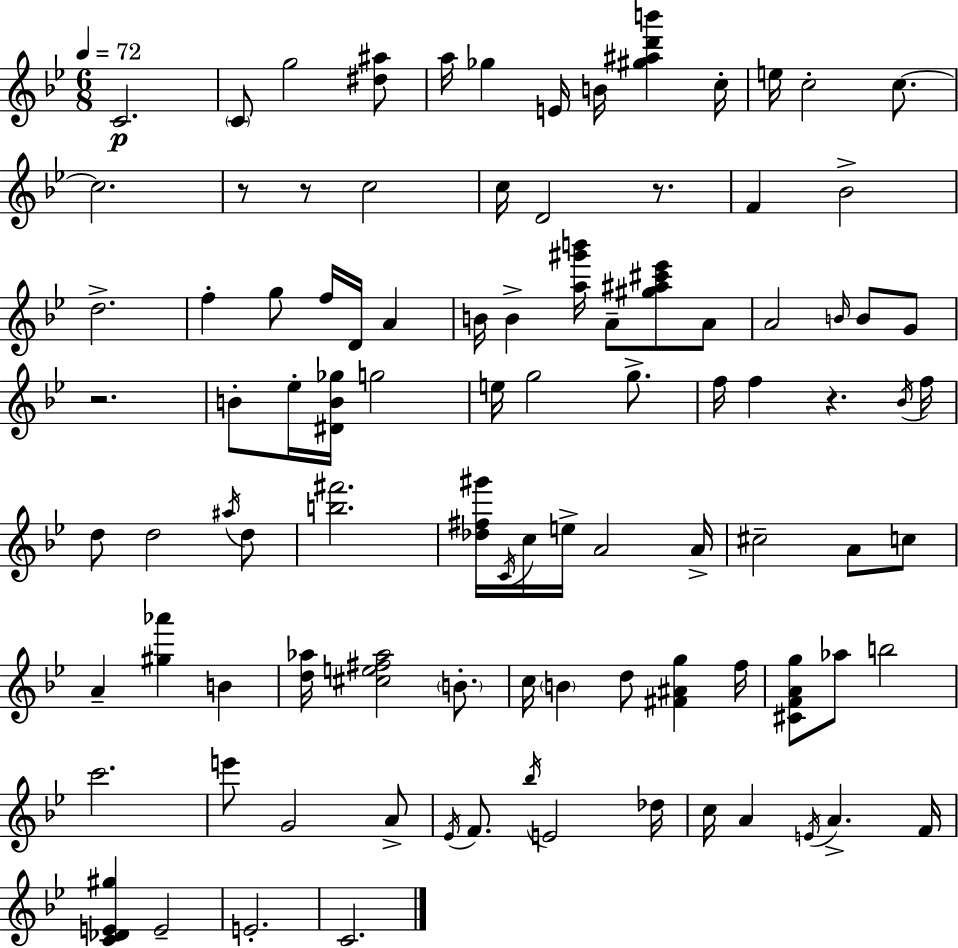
X:1
T:
M:6/8
L:1/8
Q:1/4=72
K:Bb
!p!C6 | C g4 [^d^a] | a/2 _g2 =E/2 =B/2 [^g^ad'=b']2 .c/2 | =e/2 .c4 c3/2- |
c6 | z z c4 | c/2 D4 z3/2 | F2 !accent!B4 |
!accent!d6 | .f2 g f/2 D/2 A2 | =B/2 !accent!=B2 [a^g'=b']/2 !tenuto!A [^g^a^c'e'] =A | A4 {=B/2} =B G |
z6 | .=B .e/2 [^D=B_g]/2 =g4 | =e/2 g4 !accent!g3/2 | f/2 f2 z3 {/B/2} f/2 |
d d4 {/^a/2} d | [=b^f']6 | [_d^f^g']/2 {/C/2} c/2 !accent!=e/2 A4 !accent!A/2 | !tenuto!^c4 A =c |
!tenuto!A2 [^g_a']2 =B2 | [d_a]/2 [^c=e^f_a]4 .=B3/2 | c/2 =B2 d [^F^Ag]2 =f/2 | [^CFAg] _a =b4 |
c'6 | =e' G4 !accent!A | {/E/2} F3/2 {/b/2} =E4 _d/2 | c/2 A2 {/=E/2} !accent!A3 F/2 |
[C_D=E^g]2 !tenuto!=E4 | .=E6 | C6 |]